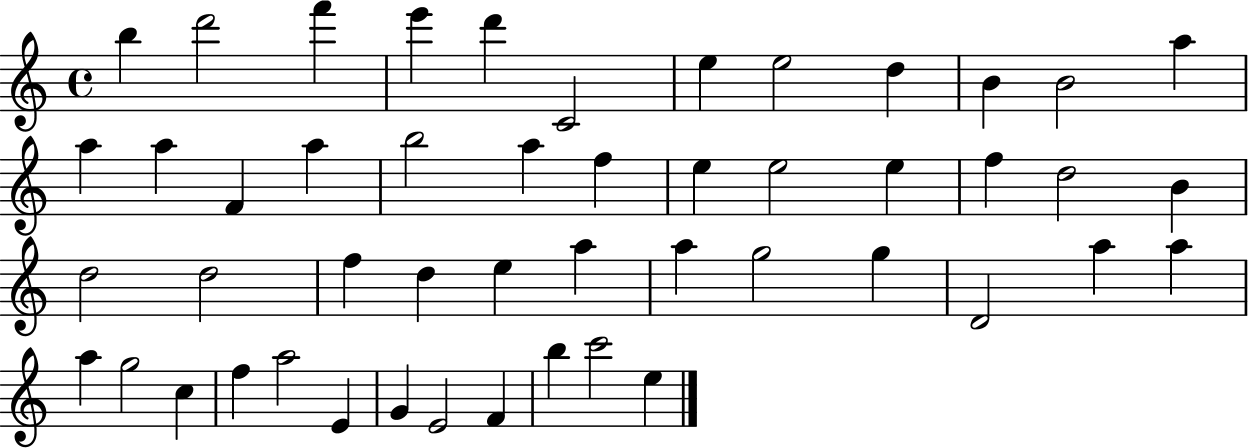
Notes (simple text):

B5/q D6/h F6/q E6/q D6/q C4/h E5/q E5/h D5/q B4/q B4/h A5/q A5/q A5/q F4/q A5/q B5/h A5/q F5/q E5/q E5/h E5/q F5/q D5/h B4/q D5/h D5/h F5/q D5/q E5/q A5/q A5/q G5/h G5/q D4/h A5/q A5/q A5/q G5/h C5/q F5/q A5/h E4/q G4/q E4/h F4/q B5/q C6/h E5/q